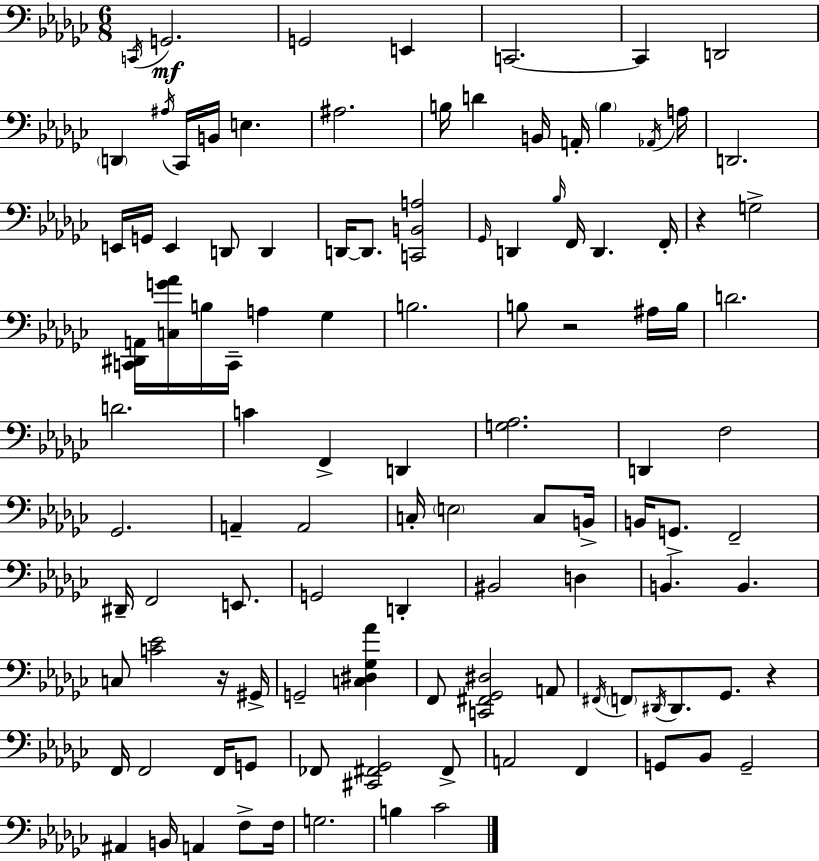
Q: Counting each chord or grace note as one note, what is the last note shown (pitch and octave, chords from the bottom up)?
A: Cb4